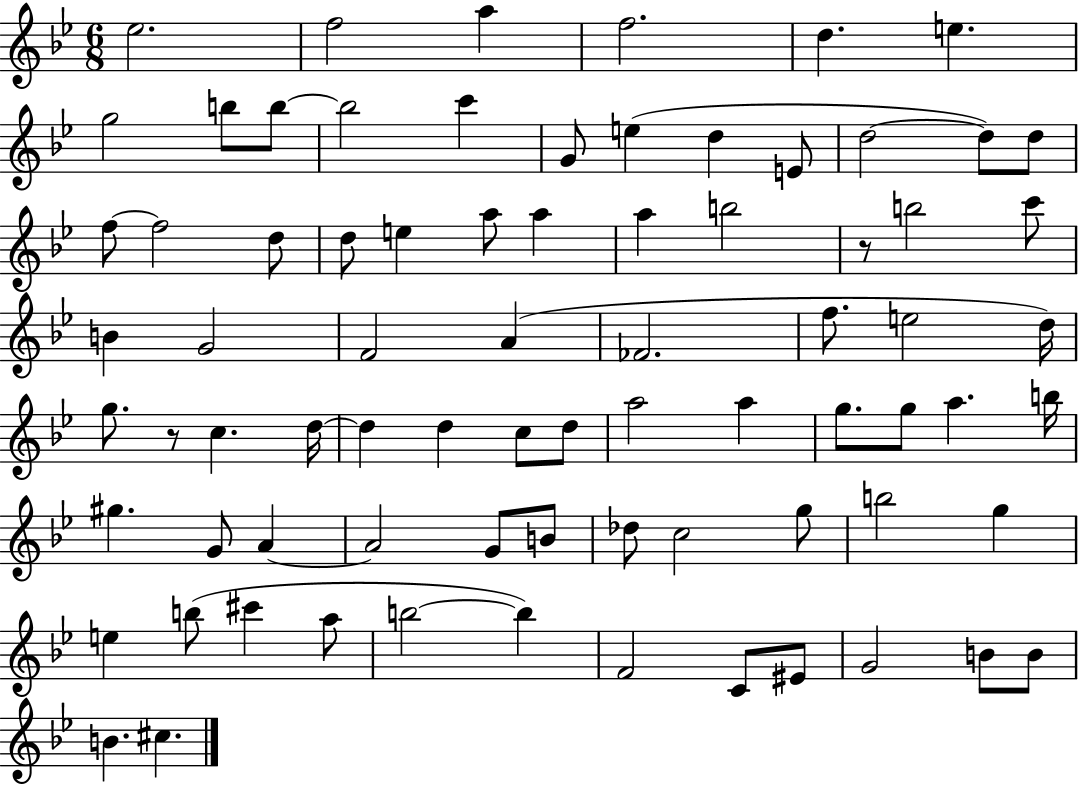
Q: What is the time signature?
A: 6/8